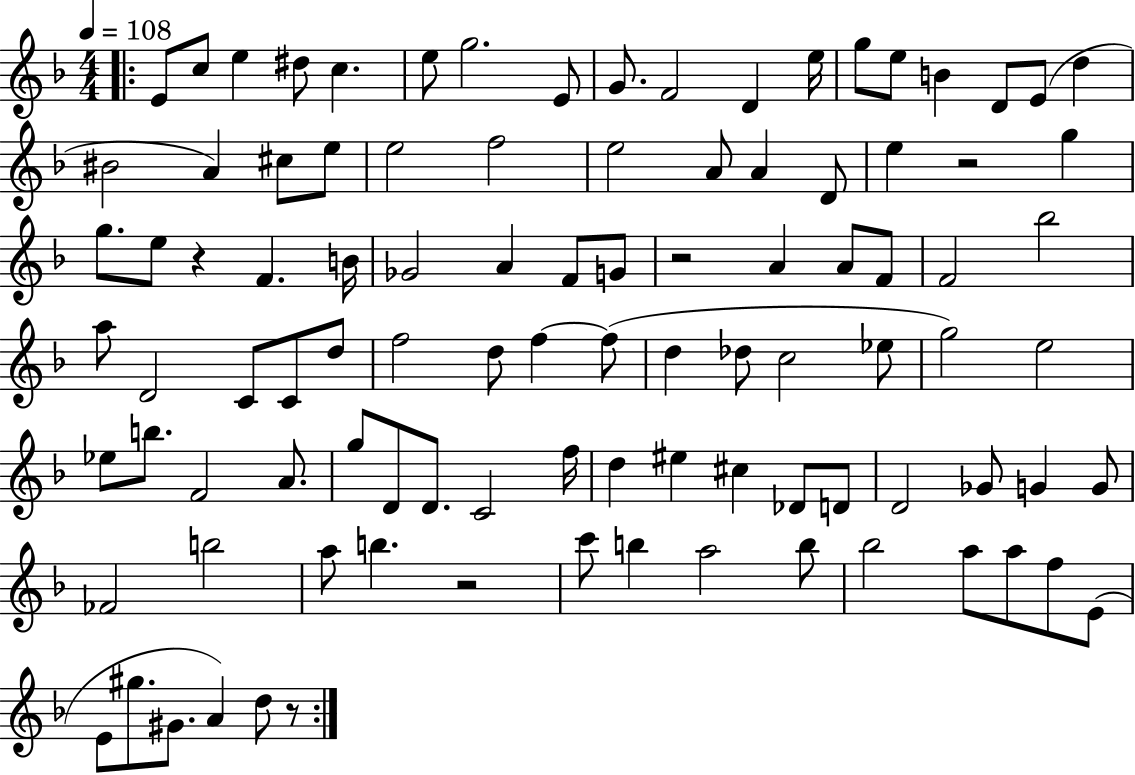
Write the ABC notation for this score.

X:1
T:
M:4/4
L:1/8
Q:1/4=108
K:F
|: E c e2 ^d c3 | e g6 E | G3/2 F4 D2 e/2 | g e =B2 D (E d2 |
^B4 A2) ^c e | e4 f4 | e4 A A2 D | e2 z4 g2 |
g3/2 e z2 F3 =B/2 | _G4 A2 F =G | z4 A2 A F | F4 b4 |
a D4 C C d | f4 d f2- (f | d2 _d c4 _e | g4) e4 |
_e =b3/2 F4 A3/2 | g D D3/2 C4 f/2 | d2 ^e2 ^c2 _D =D | D4 _G =G2 =G |
_F4 =b4 | a =b3 z4 | c' =b2 a4 =b | b4 a a f (E |
E ^g3/2 ^G3/2 A2) d z :|